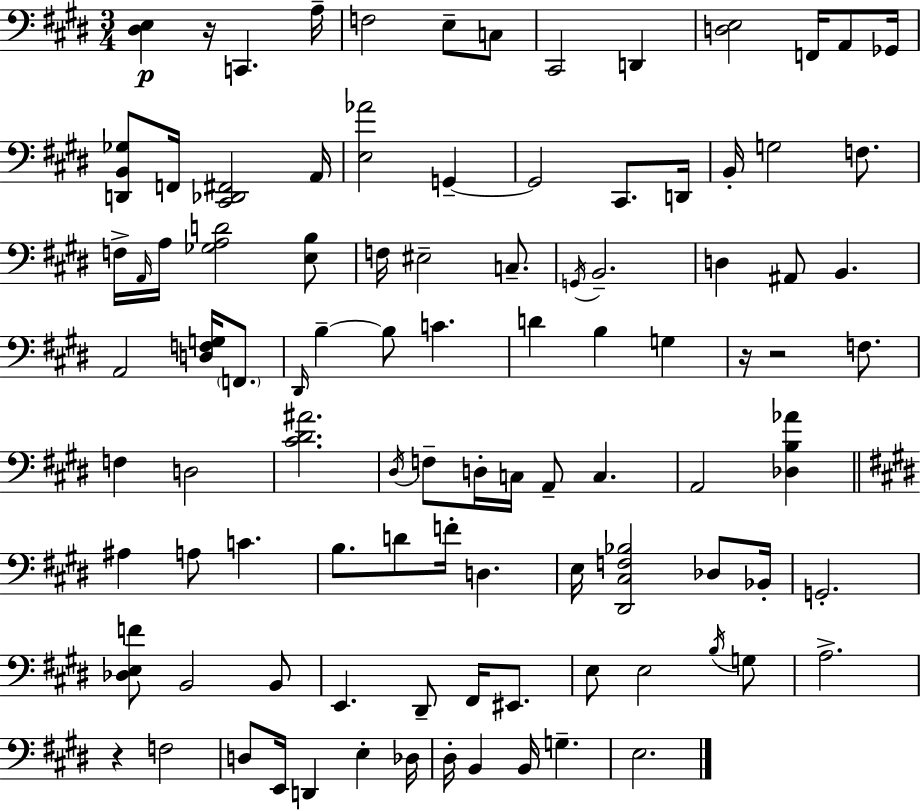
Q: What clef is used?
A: bass